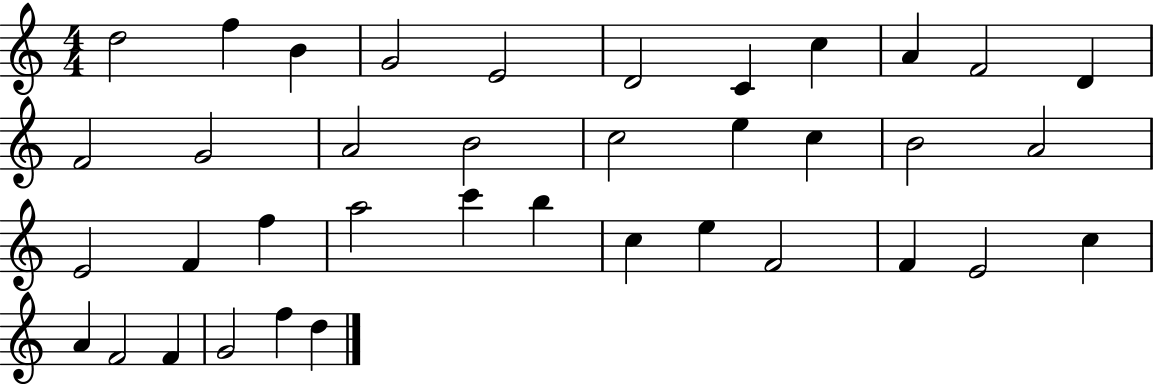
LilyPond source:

{
  \clef treble
  \numericTimeSignature
  \time 4/4
  \key c \major
  d''2 f''4 b'4 | g'2 e'2 | d'2 c'4 c''4 | a'4 f'2 d'4 | \break f'2 g'2 | a'2 b'2 | c''2 e''4 c''4 | b'2 a'2 | \break e'2 f'4 f''4 | a''2 c'''4 b''4 | c''4 e''4 f'2 | f'4 e'2 c''4 | \break a'4 f'2 f'4 | g'2 f''4 d''4 | \bar "|."
}